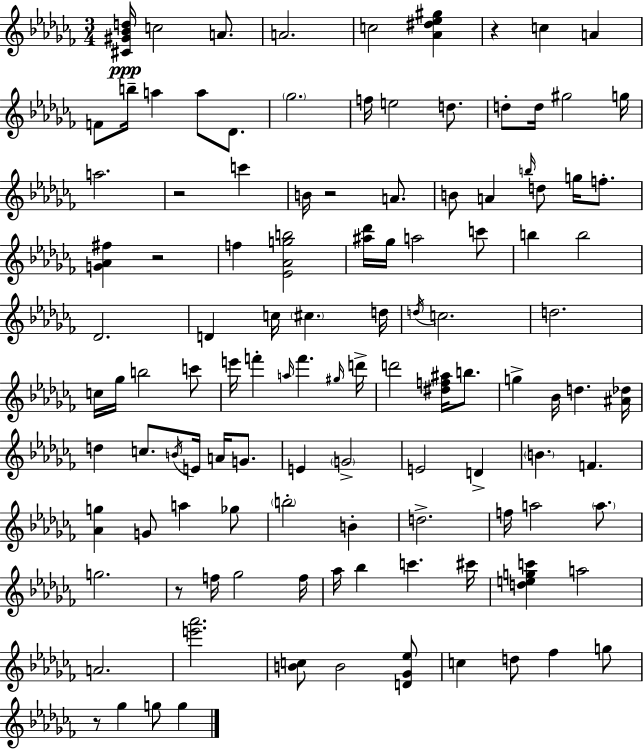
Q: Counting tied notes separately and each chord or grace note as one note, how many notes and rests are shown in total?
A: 115